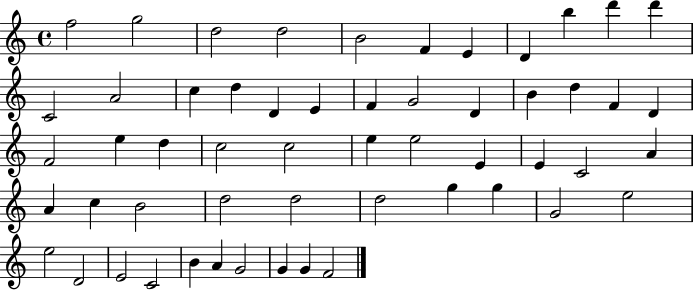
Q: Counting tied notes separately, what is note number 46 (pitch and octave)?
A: E5